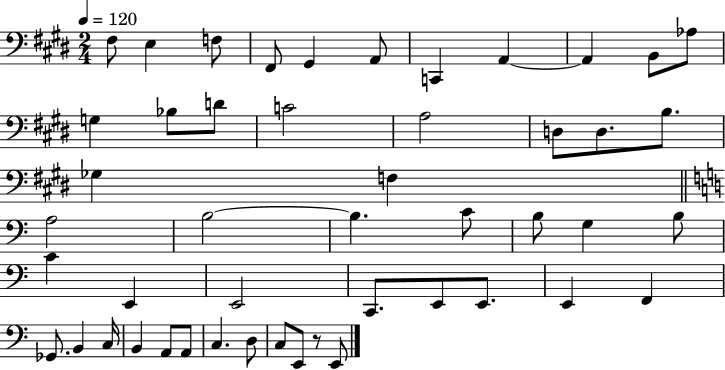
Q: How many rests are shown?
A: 1